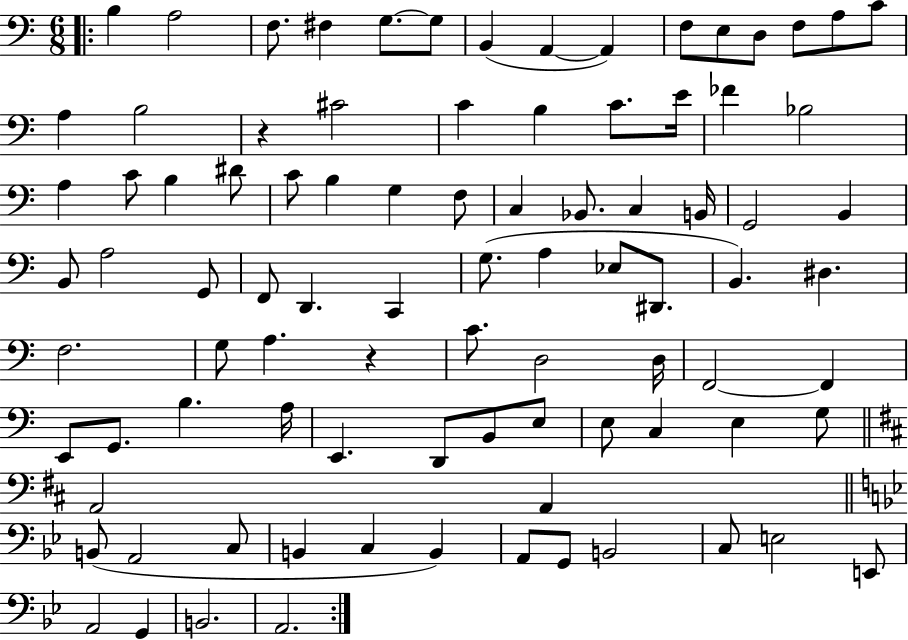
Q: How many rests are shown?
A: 2